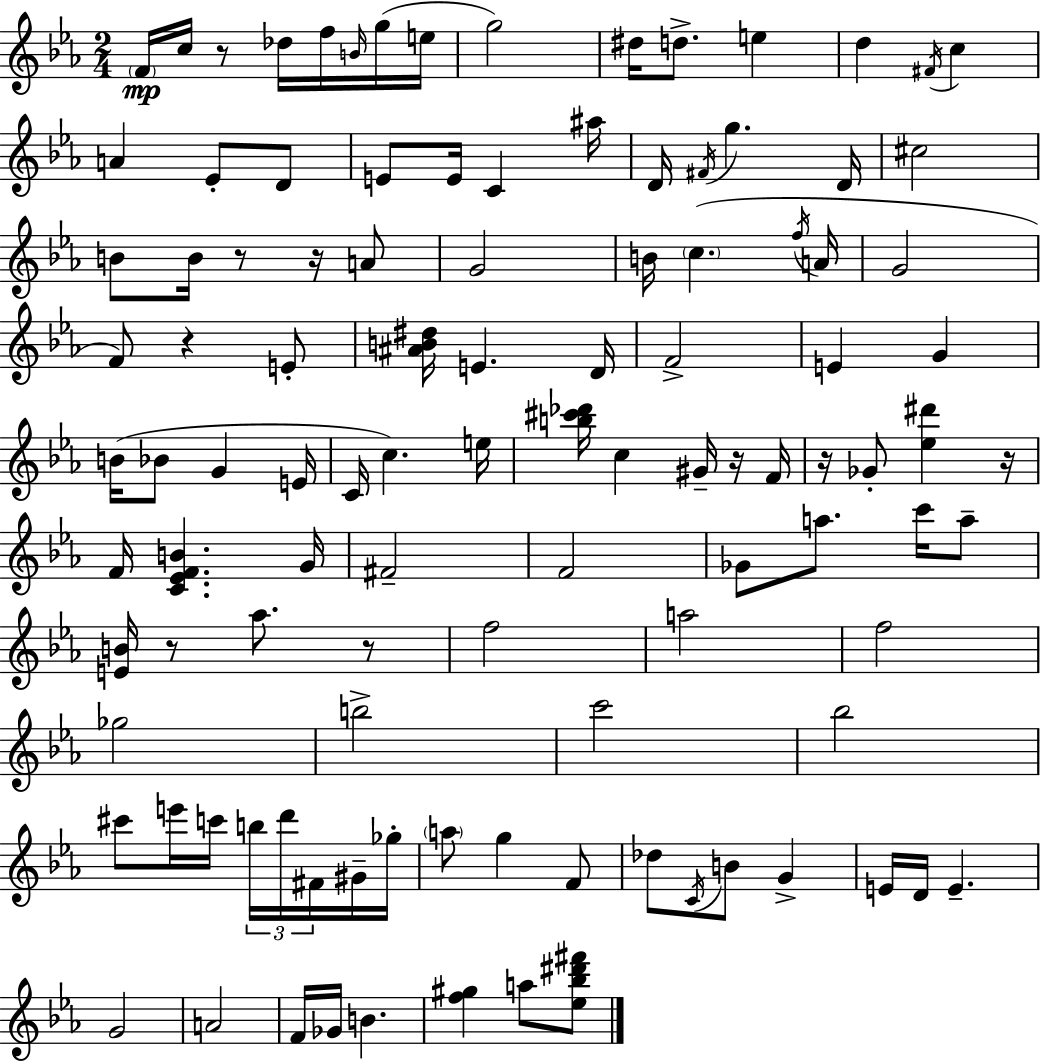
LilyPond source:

{
  \clef treble
  \numericTimeSignature
  \time 2/4
  \key ees \major
  \parenthesize f'16\mp c''16 r8 des''16 f''16 \grace { b'16 } g''16( e''16 | g''2) | dis''16 d''8.-> e''4 | d''4 \acciaccatura { fis'16 } c''4 | \break a'4 ees'8-. d'8 | e'8 e'16 c'4 ais''16 | d'16 \acciaccatura { fis'16 } g''4. d'16 | cis''2 | \break b'8 b'16 r8 r16 a'8 | g'2 | b'16 \parenthesize c''4.( \acciaccatura { f''16 } a'16 | g'2 | \break f'8) r4 e'8-. | <ais' b' dis''>16 e'4. d'16 | f'2-> | e'4 g'4 | \break b'16( bes'8 g'4 e'16 | c'16 c''4.) e''16 | <b'' cis''' des'''>16 c''4 gis'16-- r16 f'16 | r16 ges'8-. <ees'' dis'''>4 r16 | \break f'16 <c' ees' f' b'>4. g'16 | fis'2-- | f'2 | ges'8 a''8. c'''16 a''8-- | \break <e' b'>16 r8 aes''8. r8 | f''2 | a''2 | f''2 | \break ges''2 | b''2-> | c'''2 | bes''2 | \break cis'''8 e'''16 c'''16 \tuplet 3/2 { b''16 d'''16 fis'16 } gis'16-- ges''16-. | \parenthesize a''8 g''4 f'8 | des''8 \acciaccatura { c'16 } b'8 g'4-> | e'16 d'16 e'4.-- | \break g'2 | a'2 | f'16 ges'16 b'4. | <f'' gis''>4 a''8 <ees'' bes'' dis''' fis'''>8 | \break \bar "|."
}